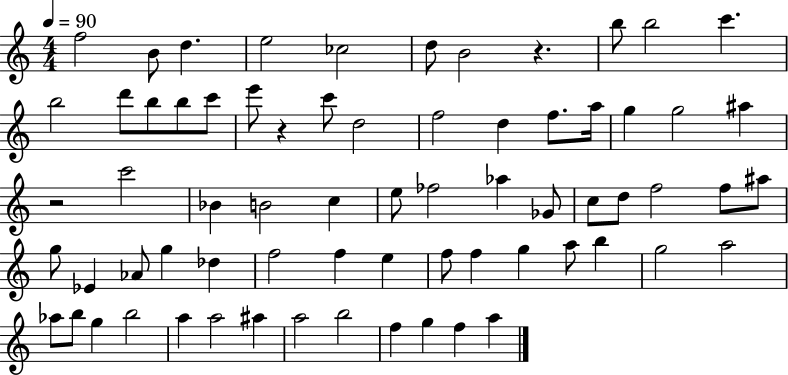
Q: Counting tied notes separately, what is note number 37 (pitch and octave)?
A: F5